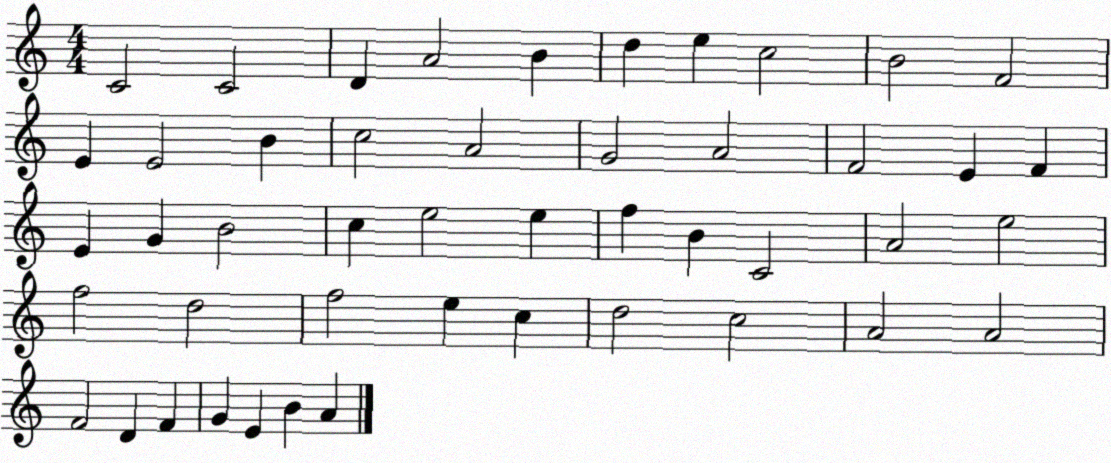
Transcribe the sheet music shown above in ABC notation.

X:1
T:
M:4/4
L:1/8
K:C
C4 C4 | D2 A4 B2 | d2 e2 c4 | B4 F4 |
E2 E4 B2 | c4 A4 | G4 A4 | F4 E2 F2 |
E2 G2 B4 | c2 e4 e2 | f2 B2 C4 | A4 e4 |
f4 d4 | f4 e2 c2 | d4 c4 | A4 A4 |
F4 D2 F2 | G2 E2 B2 A2 |]